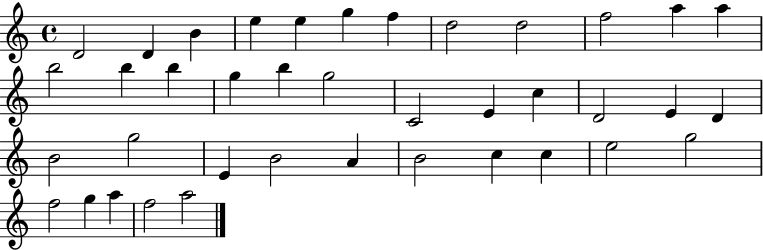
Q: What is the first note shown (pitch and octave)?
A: D4